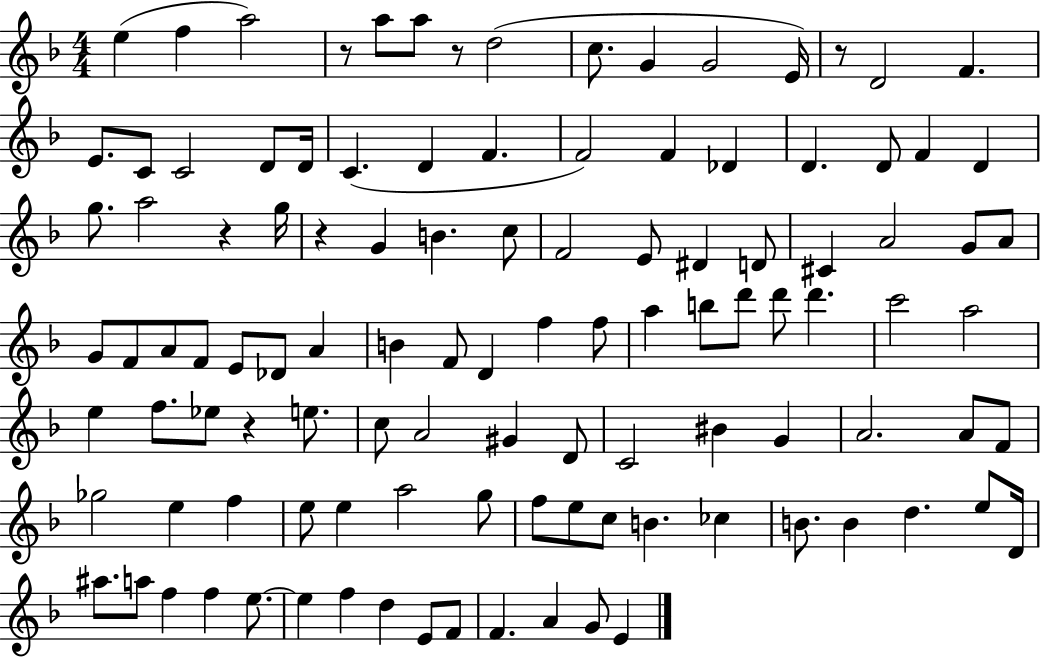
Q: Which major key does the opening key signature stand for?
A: F major